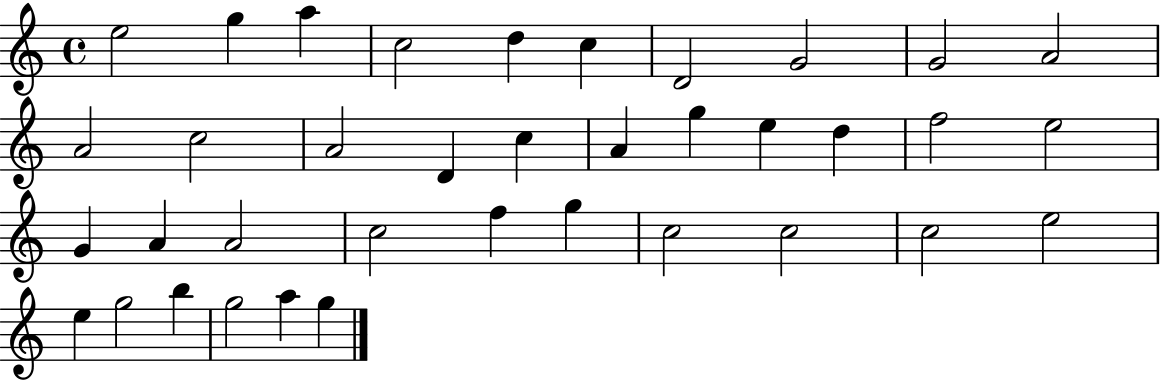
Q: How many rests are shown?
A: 0